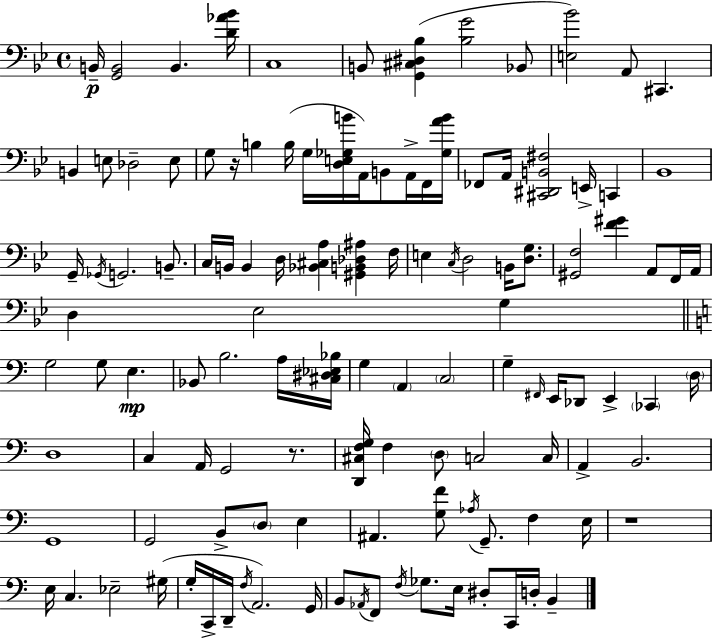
B2/s [G2,B2]/h B2/q. [D4,Ab4,Bb4]/s C3/w B2/e [G2,C#3,D#3,Bb3]/q [Bb3,G4]/h Bb2/e [E3,Bb4]/h A2/e C#2/q. B2/q E3/e Db3/h E3/e G3/e R/s B3/q B3/s G3/s [D3,E3,Gb3,B4]/s A2/s B2/e A2/s F2/s [Gb3,A4,B4]/s Fb2/e A2/s [C#2,D#2,B2,F#3]/h E2/s C2/q Bb2/w G2/s {Gb2/s} G2/h. B2/e. C3/s B2/s B2/q D3/s [Bb2,C#3,A3]/q [G#2,B2,Db3,A#3]/q F3/s E3/q {C3/s} D3/h B2/s [D3,G3]/e. [G#2,F3]/h [F4,G#4]/q A2/e F2/s A2/s D3/q Eb3/h G3/q G3/h G3/e E3/q. Bb2/e B3/h. A3/s [C#3,D#3,Eb3,Bb3]/s G3/q A2/q C3/h G3/q {F#2/s} E2/s Db2/e E2/q Cb2/q D3/s D3/w C3/q A2/s G2/h R/e. [D2,C#3,F3,G3]/s F3/q D3/e C3/h C3/s A2/q B2/h. G2/w G2/h B2/e D3/e E3/q A#2/q. [G3,F4]/e {Ab3/s} G2/e. F3/q E3/s R/w E3/s C3/q. Eb3/h G#3/s G3/s C2/s D2/s {F3/s} A2/h. G2/s B2/e {Ab2/s} F2/e {F3/s} Gb3/e. E3/s D#3/e C2/s D3/s B2/q